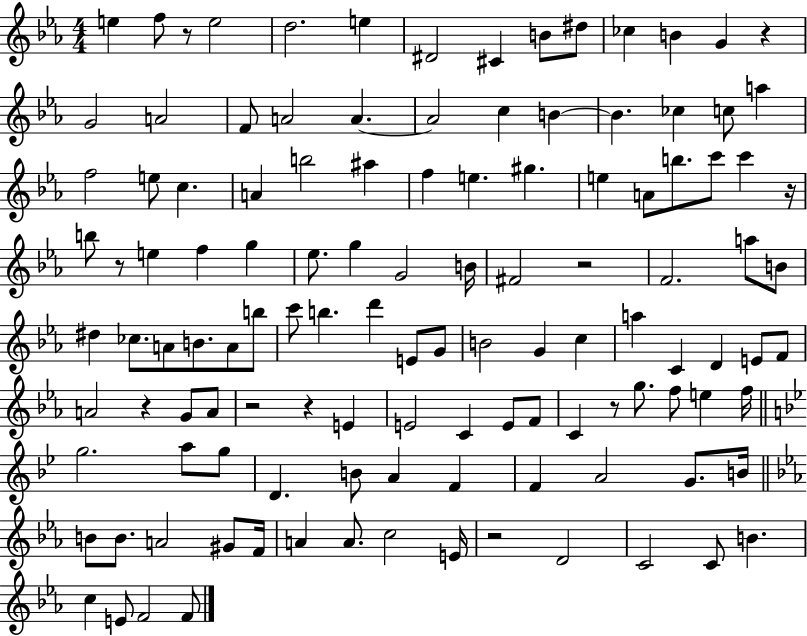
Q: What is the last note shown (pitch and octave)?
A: F4